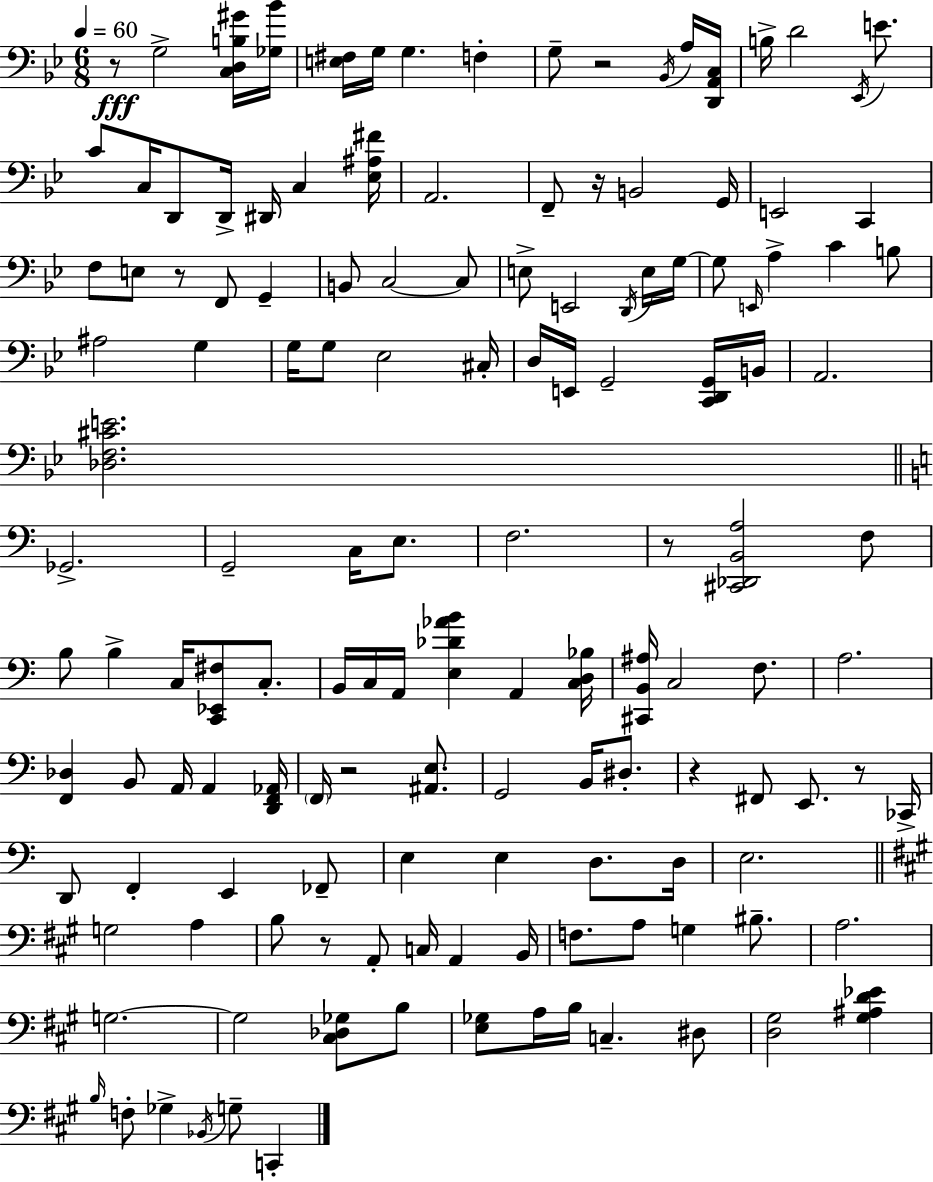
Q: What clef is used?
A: bass